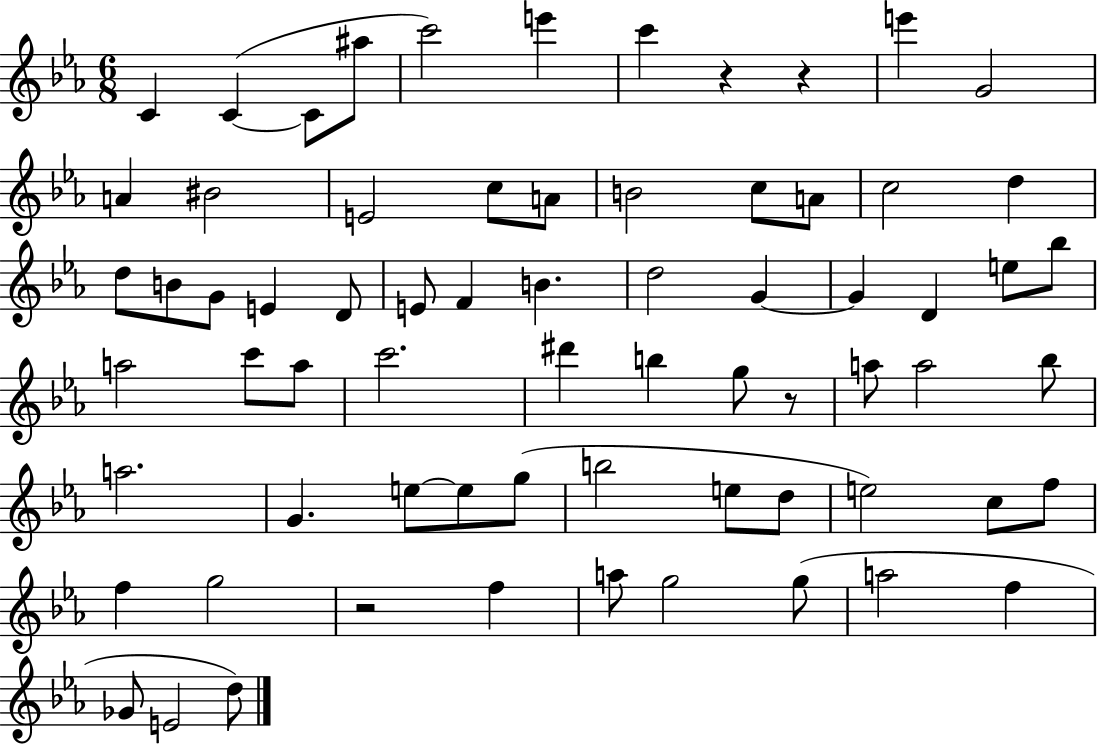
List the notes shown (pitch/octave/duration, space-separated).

C4/q C4/q C4/e A#5/e C6/h E6/q C6/q R/q R/q E6/q G4/h A4/q B#4/h E4/h C5/e A4/e B4/h C5/e A4/e C5/h D5/q D5/e B4/e G4/e E4/q D4/e E4/e F4/q B4/q. D5/h G4/q G4/q D4/q E5/e Bb5/e A5/h C6/e A5/e C6/h. D#6/q B5/q G5/e R/e A5/e A5/h Bb5/e A5/h. G4/q. E5/e E5/e G5/e B5/h E5/e D5/e E5/h C5/e F5/e F5/q G5/h R/h F5/q A5/e G5/h G5/e A5/h F5/q Gb4/e E4/h D5/e